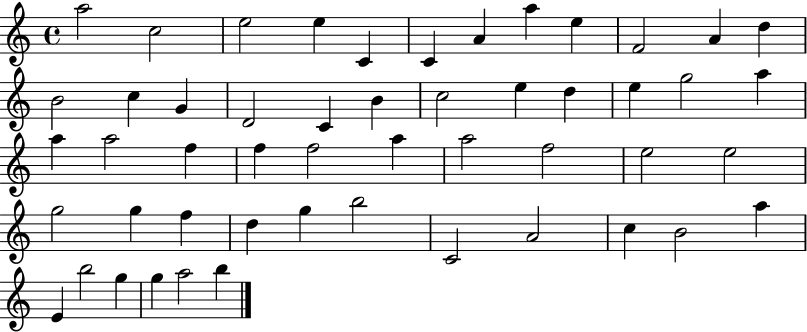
A5/h C5/h E5/h E5/q C4/q C4/q A4/q A5/q E5/q F4/h A4/q D5/q B4/h C5/q G4/q D4/h C4/q B4/q C5/h E5/q D5/q E5/q G5/h A5/q A5/q A5/h F5/q F5/q F5/h A5/q A5/h F5/h E5/h E5/h G5/h G5/q F5/q D5/q G5/q B5/h C4/h A4/h C5/q B4/h A5/q E4/q B5/h G5/q G5/q A5/h B5/q